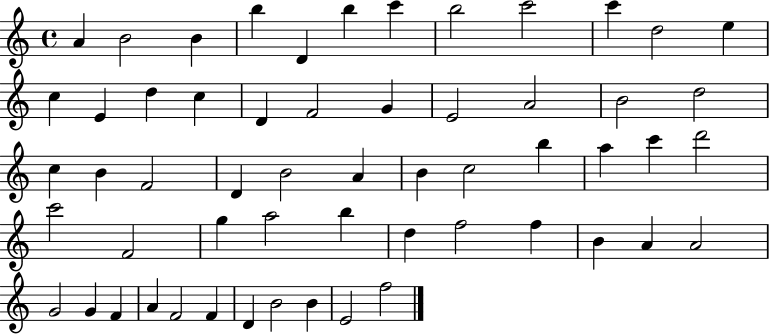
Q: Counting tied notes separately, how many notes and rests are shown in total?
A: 57